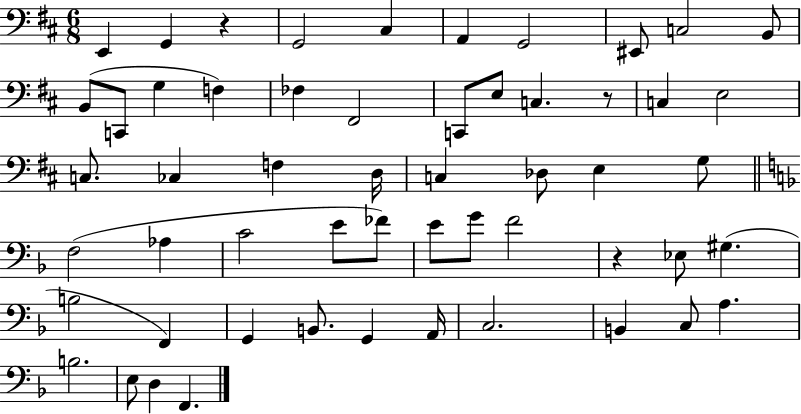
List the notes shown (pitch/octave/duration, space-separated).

E2/q G2/q R/q G2/h C#3/q A2/q G2/h E#2/e C3/h B2/e B2/e C2/e G3/q F3/q Fb3/q F#2/h C2/e E3/e C3/q. R/e C3/q E3/h C3/e. Cb3/q F3/q D3/s C3/q Db3/e E3/q G3/e F3/h Ab3/q C4/h E4/e Fb4/e E4/e G4/e F4/h R/q Eb3/e G#3/q. B3/h F2/q G2/q B2/e. G2/q A2/s C3/h. B2/q C3/e A3/q. B3/h. E3/e D3/q F2/q.